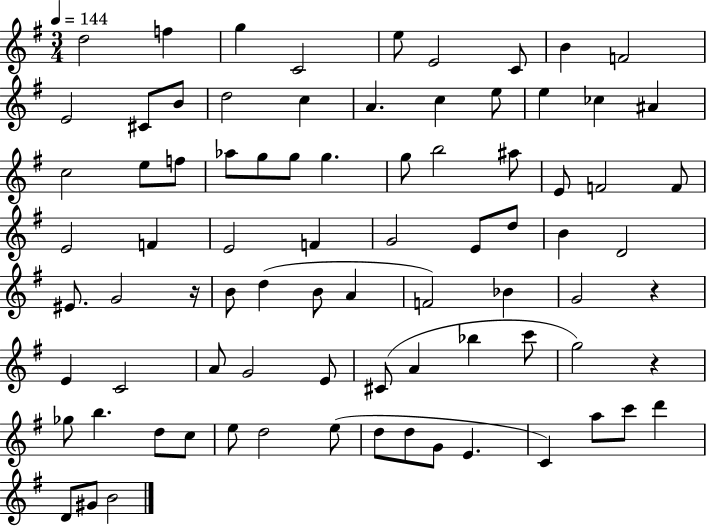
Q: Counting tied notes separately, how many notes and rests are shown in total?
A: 82